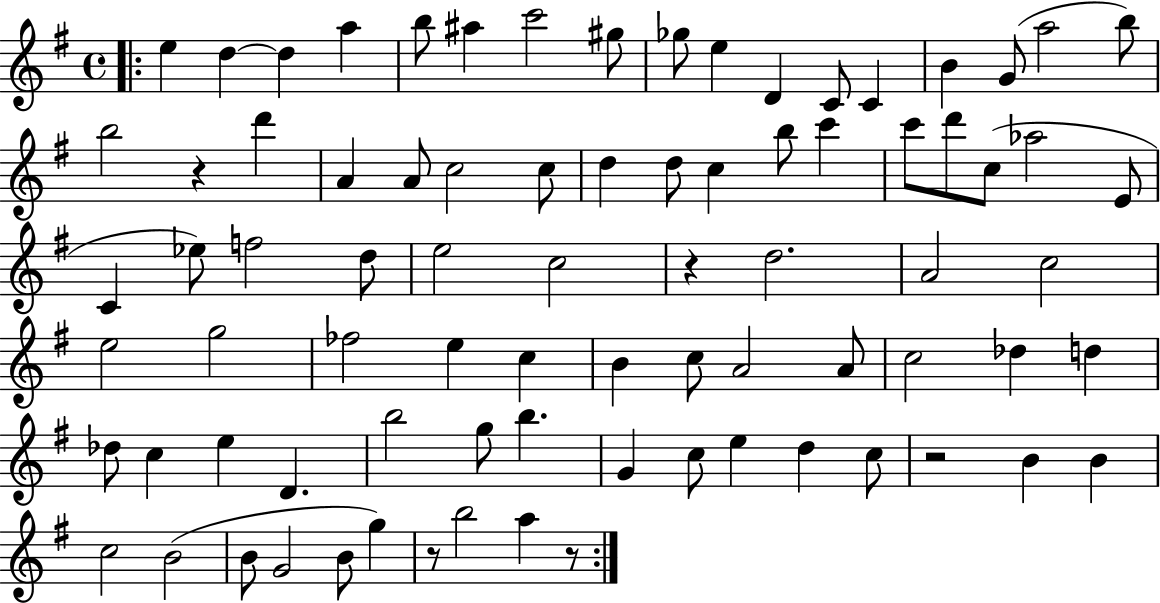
{
  \clef treble
  \time 4/4
  \defaultTimeSignature
  \key g \major
  \repeat volta 2 { \bar ".|:" e''4 d''4~ d''4 a''4 | b''8 ais''4 c'''2 gis''8 | ges''8 e''4 d'4 c'8 c'4 | b'4 g'8( a''2 b''8) | \break b''2 r4 d'''4 | a'4 a'8 c''2 c''8 | d''4 d''8 c''4 b''8 c'''4 | c'''8 d'''8 c''8( aes''2 e'8 | \break c'4 ees''8) f''2 d''8 | e''2 c''2 | r4 d''2. | a'2 c''2 | \break e''2 g''2 | fes''2 e''4 c''4 | b'4 c''8 a'2 a'8 | c''2 des''4 d''4 | \break des''8 c''4 e''4 d'4. | b''2 g''8 b''4. | g'4 c''8 e''4 d''4 c''8 | r2 b'4 b'4 | \break c''2 b'2( | b'8 g'2 b'8 g''4) | r8 b''2 a''4 r8 | }
}